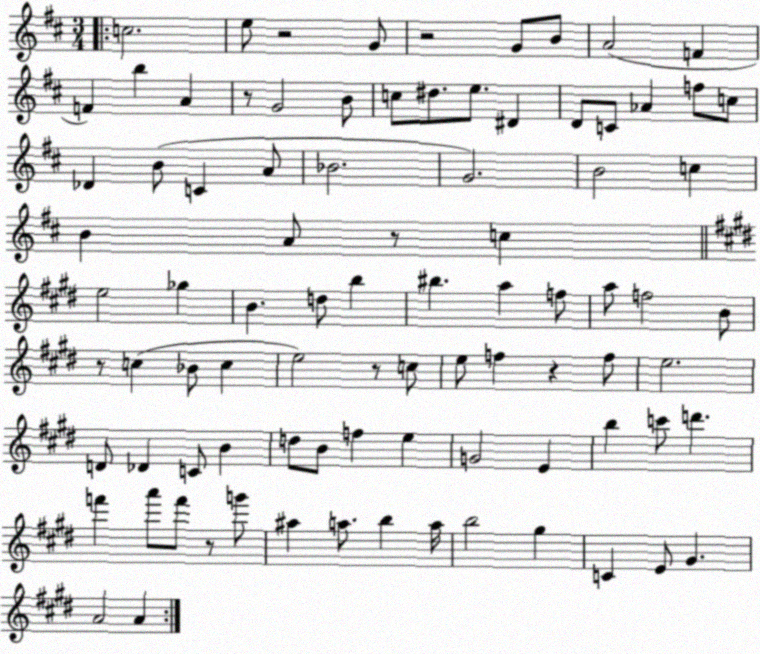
X:1
T:
M:3/4
L:1/8
K:D
|: =c6 | e z4 G | z4 G B | (A4 =F2 |
=F2) b2 A2 | z G4 B | =c ^d3/2 e3/2 ^D2 | D =C _A2 =f =c |
_D2 (B =C2 A | _B6 | G6) | B4 =c2 |
B2 A z =c2 ||
K:E
e4 _g2 | B3 =d b2 | ^b3 a2 =f | a =f4 B |
z (=c2 _B =c2 | e4) z =c | e =f2 z2 =f | e6 |
=D _D2 =C B2 | =d B =f2 e2 | =G4 E2 | b2 =c' =d'3 |
=f'2 a' =f' z =g' | ^a2 =a3/2 b2 =a/2 | b4 g2 | =C2 E G3 |
A4 A2 :|